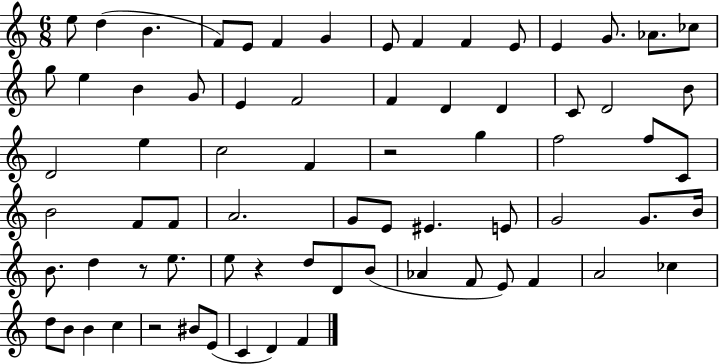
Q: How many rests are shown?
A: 4